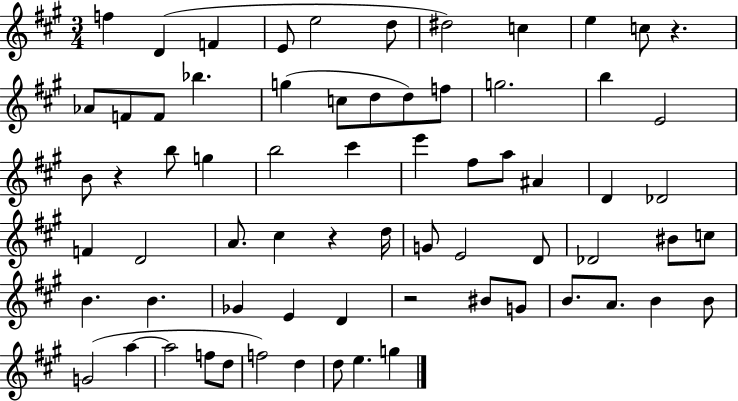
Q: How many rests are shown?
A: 4